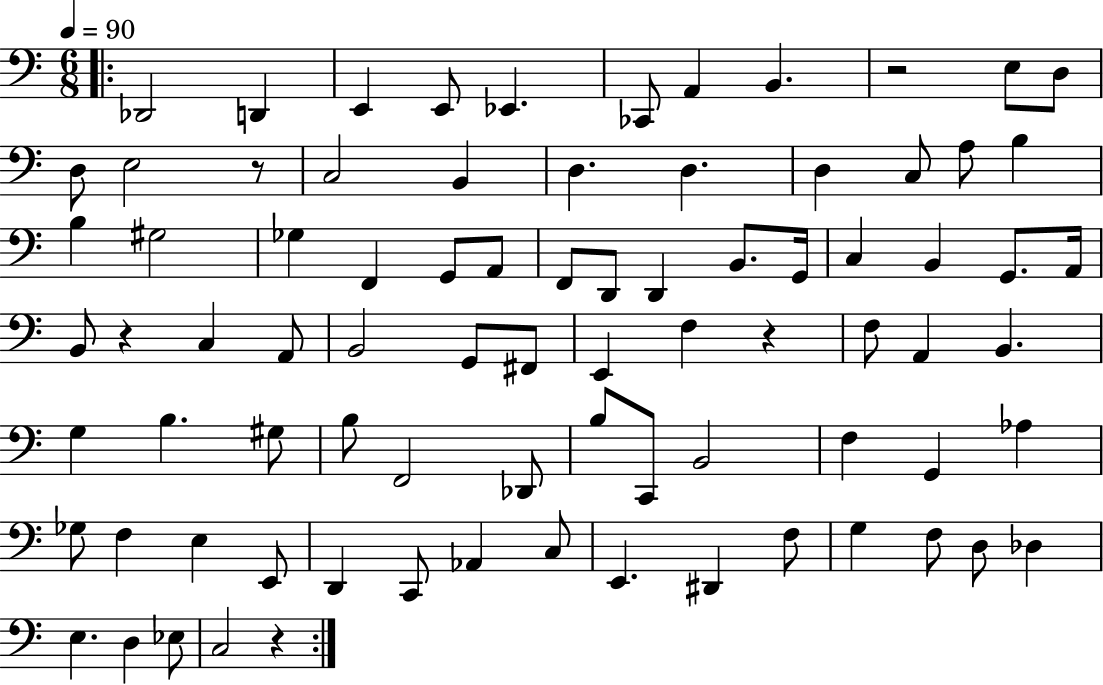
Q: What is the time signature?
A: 6/8